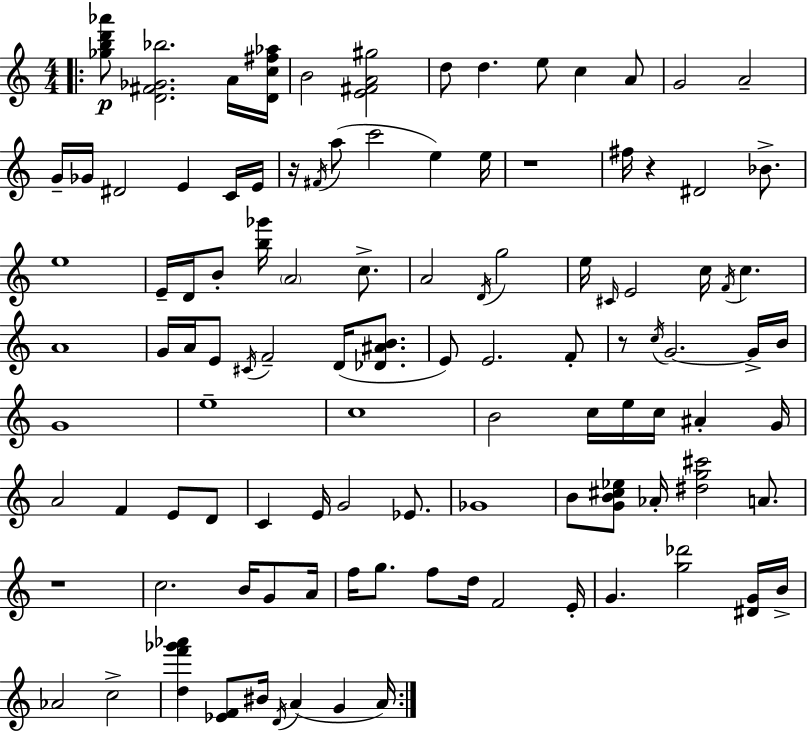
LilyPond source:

{
  \clef treble
  \numericTimeSignature
  \time 4/4
  \key c \major
  \repeat volta 2 { \bar ".|:" <ges'' b'' d''' aes'''>8\p <d' fis' ges' bes''>2. a'16 <d' c'' fis'' aes''>16 | b'2 <e' fis' a' gis''>2 | d''8 d''4. e''8 c''4 a'8 | g'2 a'2-- | \break g'16-- ges'16 dis'2 e'4 c'16 e'16 | r16 \acciaccatura { fis'16 }( a''8 c'''2 e''4) e''16 | r1 | fis''16 r4 dis'2 bes'8.-> | \break e''1 | e'16-- d'16 b'8-. <b'' ges'''>16 \parenthesize a'2 c''8.-> | a'2 \acciaccatura { d'16 } g''2 | e''16 \grace { cis'16 } e'2 c''16 \acciaccatura { f'16 } c''4. | \break a'1 | g'16 a'16 e'8 \acciaccatura { cis'16 } f'2-- d'16( <des' ais' b'>8. | e'8) e'2. f'8-. | r8 \acciaccatura { c''16 } g'2.~ g'16-> b'16 | \break g'1 | e''1-- | c''1 | b'2 c''16 e''16 c''16 ais'4-. g'16 | \break a'2 f'4 e'8 d'8 | c'4 e'16 g'2 ees'8. | ges'1 | b'8 <g' b' cis'' ees''>8 aes'16-. <dis'' g'' cis'''>2 a'8. | \break r1 | c''2. b'16 g'8 a'16 | f''16 g''8. f''8 d''16 f'2 e'16-. | g'4. <g'' des'''>2 <dis' g'>16 b'16-> | \break aes'2 c''2-> | <d'' f''' ges''' aes'''>4 <ees' f'>8 bis'16 \acciaccatura { d'16 } a'4( g'4 a'16) | }
}